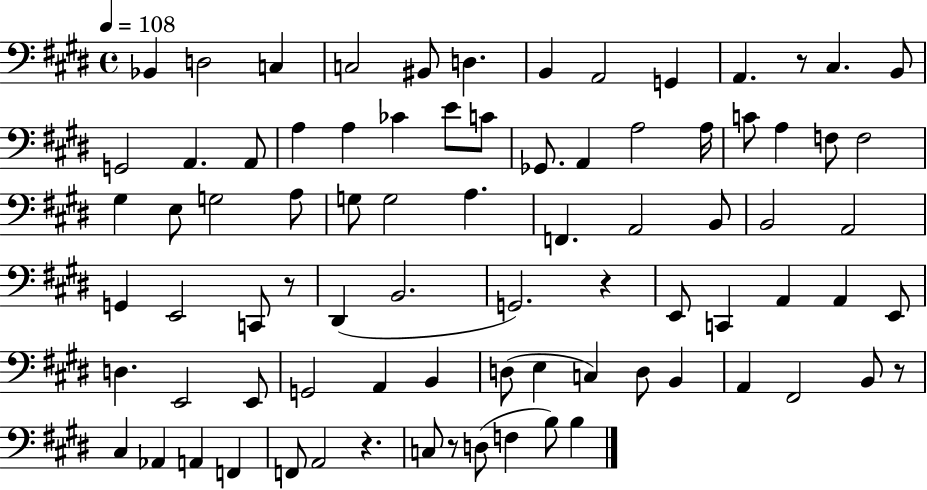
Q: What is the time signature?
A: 4/4